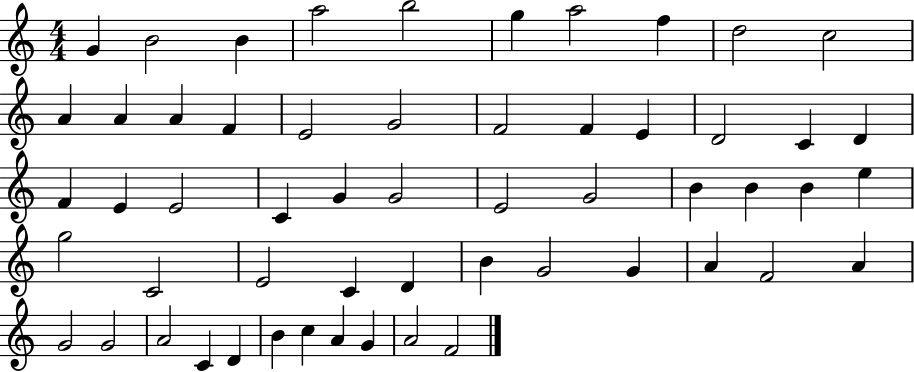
G4/q B4/h B4/q A5/h B5/h G5/q A5/h F5/q D5/h C5/h A4/q A4/q A4/q F4/q E4/h G4/h F4/h F4/q E4/q D4/h C4/q D4/q F4/q E4/q E4/h C4/q G4/q G4/h E4/h G4/h B4/q B4/q B4/q E5/q G5/h C4/h E4/h C4/q D4/q B4/q G4/h G4/q A4/q F4/h A4/q G4/h G4/h A4/h C4/q D4/q B4/q C5/q A4/q G4/q A4/h F4/h